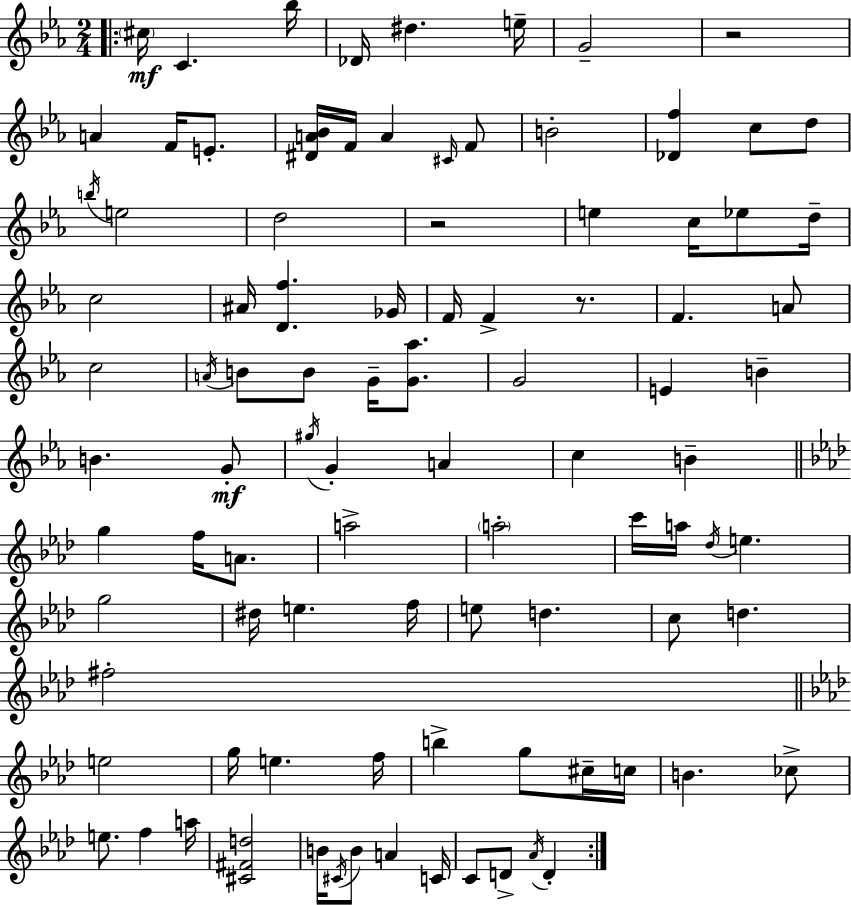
X:1
T:
M:2/4
L:1/8
K:Cm
|: !mf!^c/2 =C3 b/2 | _D/2 ^d3 !tenuto!=e/2 | !tenuto!G4 | z4 |
=A2 F/2 .=E3/2 | [^D=AB]/2 F/2 =A2 {^C/2} F | .=B4 | [_Df]2 c =d |
{/=b/2} =e4 | d4 | z4 | =e2 c/2 _e !tenuto!d/2 |
c4 | ^A/2 [Df]3 _G/2 | F/2 !accent!F2 z3/2 | F3 =A |
c4 | {/=A/2} =B =B !tenuto!G/2 [G_a]3/2 | G4 | =E2 !tenuto!=B2 |
=B3 !mf!.G | {/^g/2} .=G2 =A2 | c2 !tenuto!=B2 ||
K:Ab
g2 f/2 =A3/2 | !accent!=a4 | .=a4 | c'/2 =a/2 {/d/2} =e3 |
g4 | ^d/2 =e3 f/2 | =e =d3 | c =d3 |
.^f4 ||
K:Ab
=e4 | g/2 =e3 f/2 | !accent!=b2 g !tenuto!^c/2 =c/2 | =B3 !accent!_c |
=e3/2 f2 =a/2 | [^C^F=d]4 | =B/2 {/^C/2} =B =A2 =C/2 | C !accent!=D {/A/2} .=D2 :|